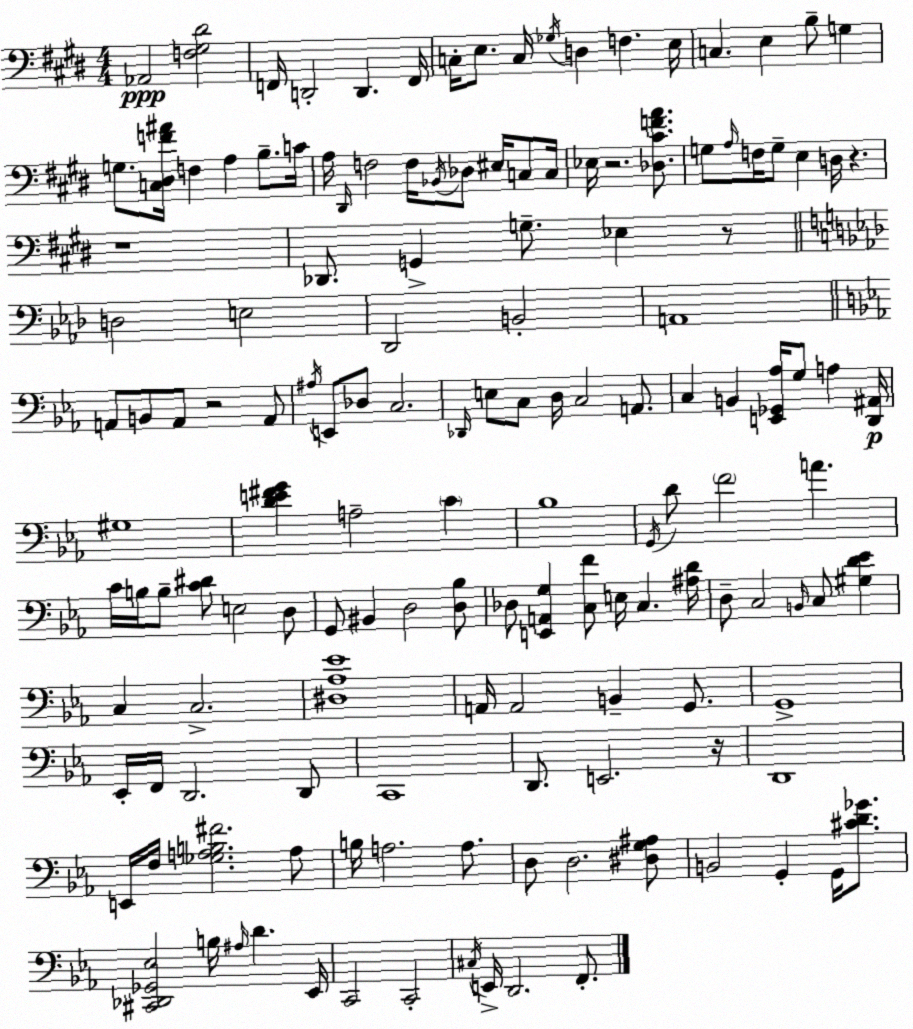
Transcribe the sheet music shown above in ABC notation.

X:1
T:
M:4/4
L:1/8
K:E clef=bass
!ppp!_A,,4 [=F,G,D]4 | =F,,/2 .=D,,4 =D,,3 =F,,/2 | .=C,/2 E,3/2 =C,/2 {/_G,/2} =D,2 =F,3 E,/2 | =C,3 E,2 !tenuto!B, =G,2 |
=G,3/2 [=C,D,=F^A]/2 =F,2 =A,2 !tenuto!B,3/2 =C/2 | A,/2 {D,,/2} =F,4 =F,/2 {/_B,,/2} _D, ^E,/2 =C, =C,/2 | _E,/2 z6 [_D,C=FA]3/2 | =G, {A,/2} =F,/2 !tenuto!=G, E,2 =D,/2 z3 |
z8 | _D,,3/2 !accent!=G,,2 !tenuto!=G,3/2 _E,2 z ||
K:Fm clef=bass
=D,4 =E,4 | D,,4 .=B,,4 | =A,,8 ||
K:Cm clef=bass
=A,, =B,, =A,, z4 =A,, | {/^A,/2} =E,, _D, C,6 | {_D,,/2} =E, C, =D,/2 C,4 =A,,3/2 | C,2 =B,,2 [=E,,_G,,A,]/2 =G, =A,2 !p![D,,^A,,]/2 |
^G,8 | [D=E^FG]2 !tenuto!=A,4 C2 | B,8 | {/G,,/2} D F4 =A3 |
C/2 =B,/2 !tenuto!=B, [C^D] =E,4 =D, | G,, ^B,,2 D,4 [D,_B,] | _D, [=E,,=A,,G,]2 [C,F] =E,/2 C,3 [^A,=D]/2 | !tenuto!D, C,4 {=B,,/2} C, [^G,DE]2 |
C,2 !accent!C,6 | [^D,A,E]8 | =A,,/2 =A,,4 !tenuto!=B,,2 G,,3/2 | !accent!G,,8 |
.E,,/2 F,,/2 D,,6 D,, | C,,8 | D,,3/2 =E,,6 z/2 | D,,8 |
=E,,/2 F,/2 [_G,=A,=B,^F]6 =A, | =B,/2 =A,6 =A,3/2 | D, D,6 [^D,G,^A,] | =B,,4 .G,,2 G,,/2 [^CD_G]3/2 |
[^C,,_D,,_G,,E,]4 =B,/2 {^A,/2} =D3 E,,/2 | C,,4 .C,,4 | {/^C,/2} !accent!=E,,/2 D,,6 .F,,3/2 |]